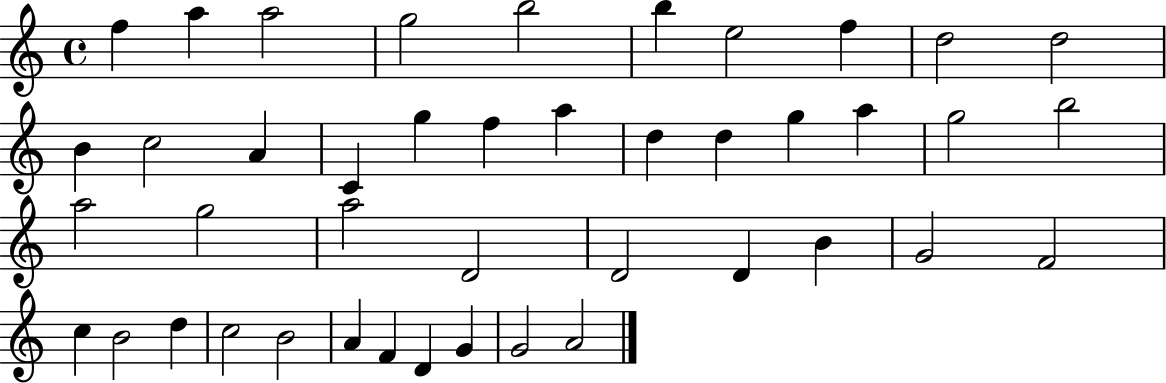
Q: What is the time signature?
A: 4/4